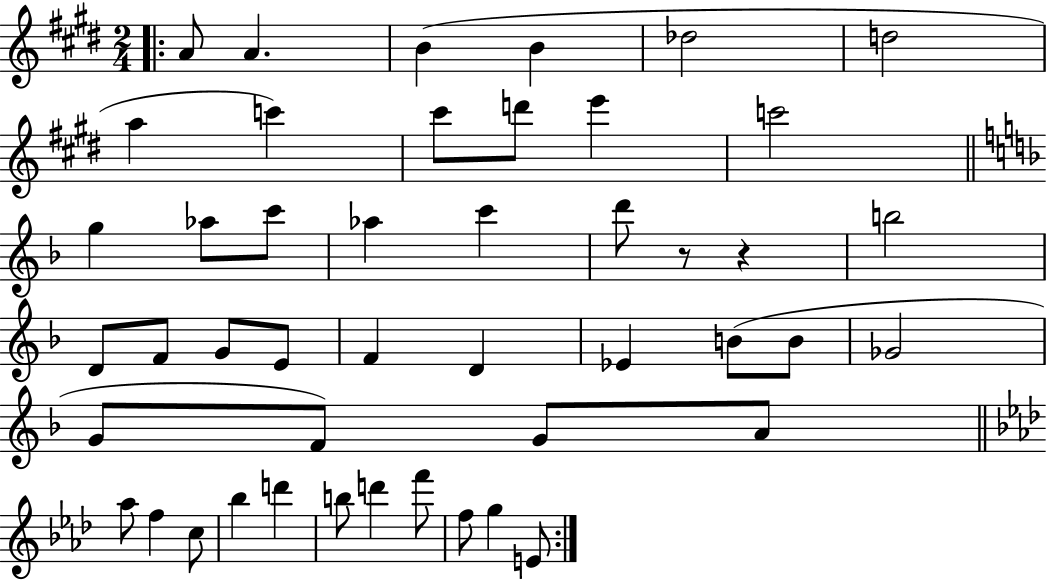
{
  \clef treble
  \numericTimeSignature
  \time 2/4
  \key e \major
  \repeat volta 2 { \bar ".|:" a'8 a'4. | b'4( b'4 | des''2 | d''2 | \break a''4 c'''4) | cis'''8 d'''8 e'''4 | c'''2 | \bar "||" \break \key f \major g''4 aes''8 c'''8 | aes''4 c'''4 | d'''8 r8 r4 | b''2 | \break d'8 f'8 g'8 e'8 | f'4 d'4 | ees'4 b'8( b'8 | ges'2 | \break g'8 f'8) g'8 a'8 | \bar "||" \break \key f \minor aes''8 f''4 c''8 | bes''4 d'''4 | b''8 d'''4 f'''8 | f''8 g''4 e'8 | \break }
}